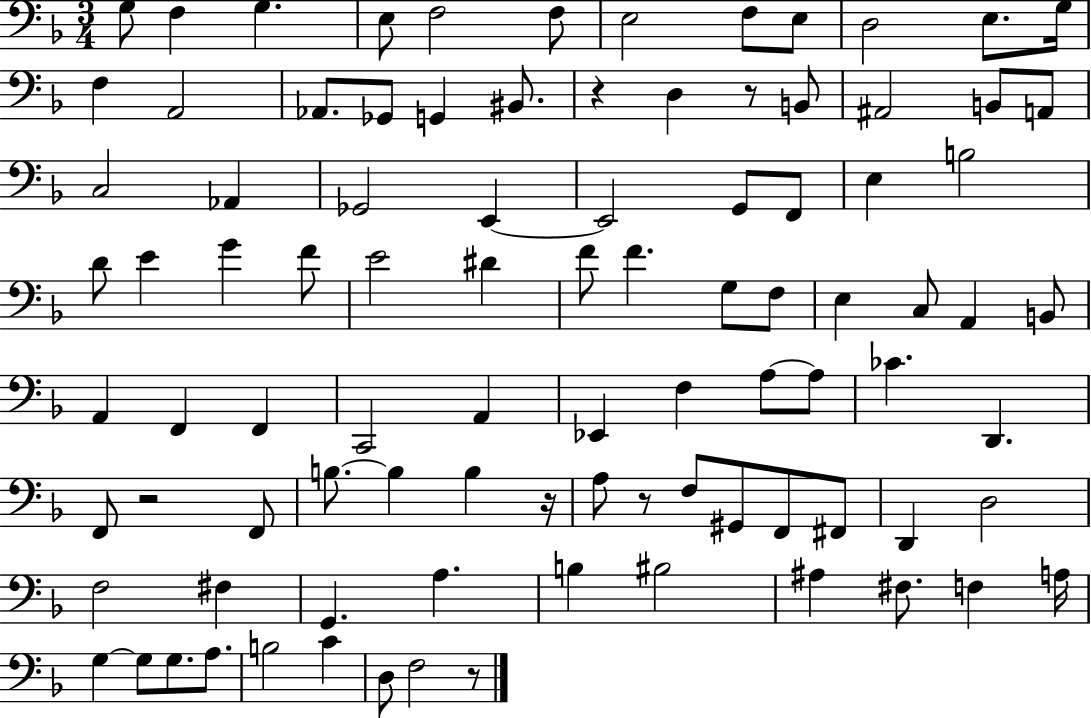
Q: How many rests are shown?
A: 6